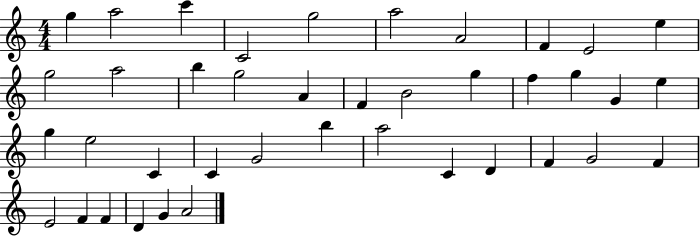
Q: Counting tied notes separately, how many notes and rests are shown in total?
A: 40